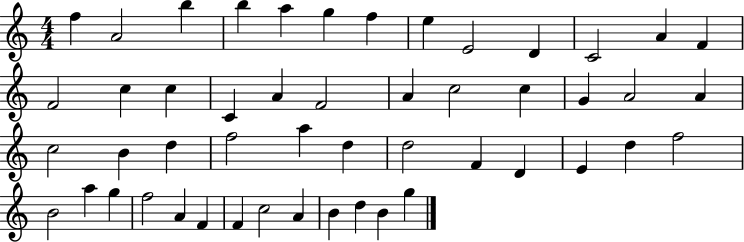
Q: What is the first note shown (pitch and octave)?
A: F5